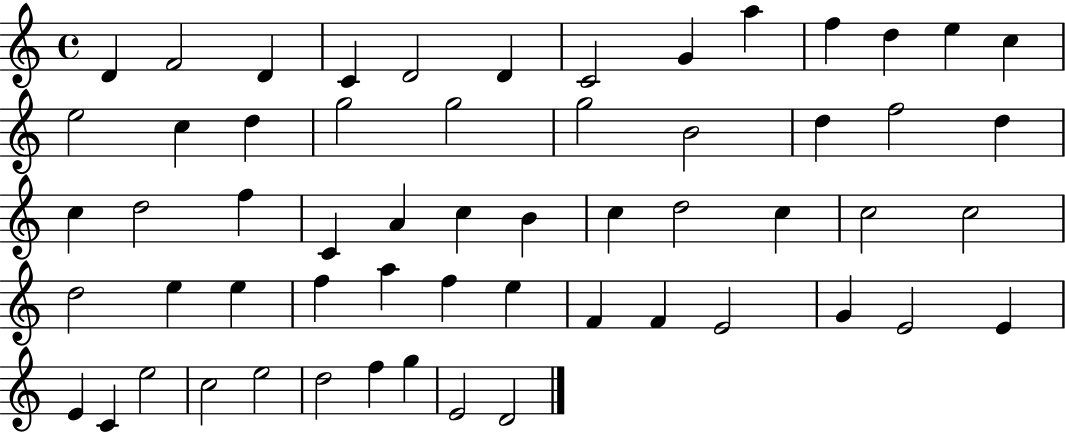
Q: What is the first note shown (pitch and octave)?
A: D4